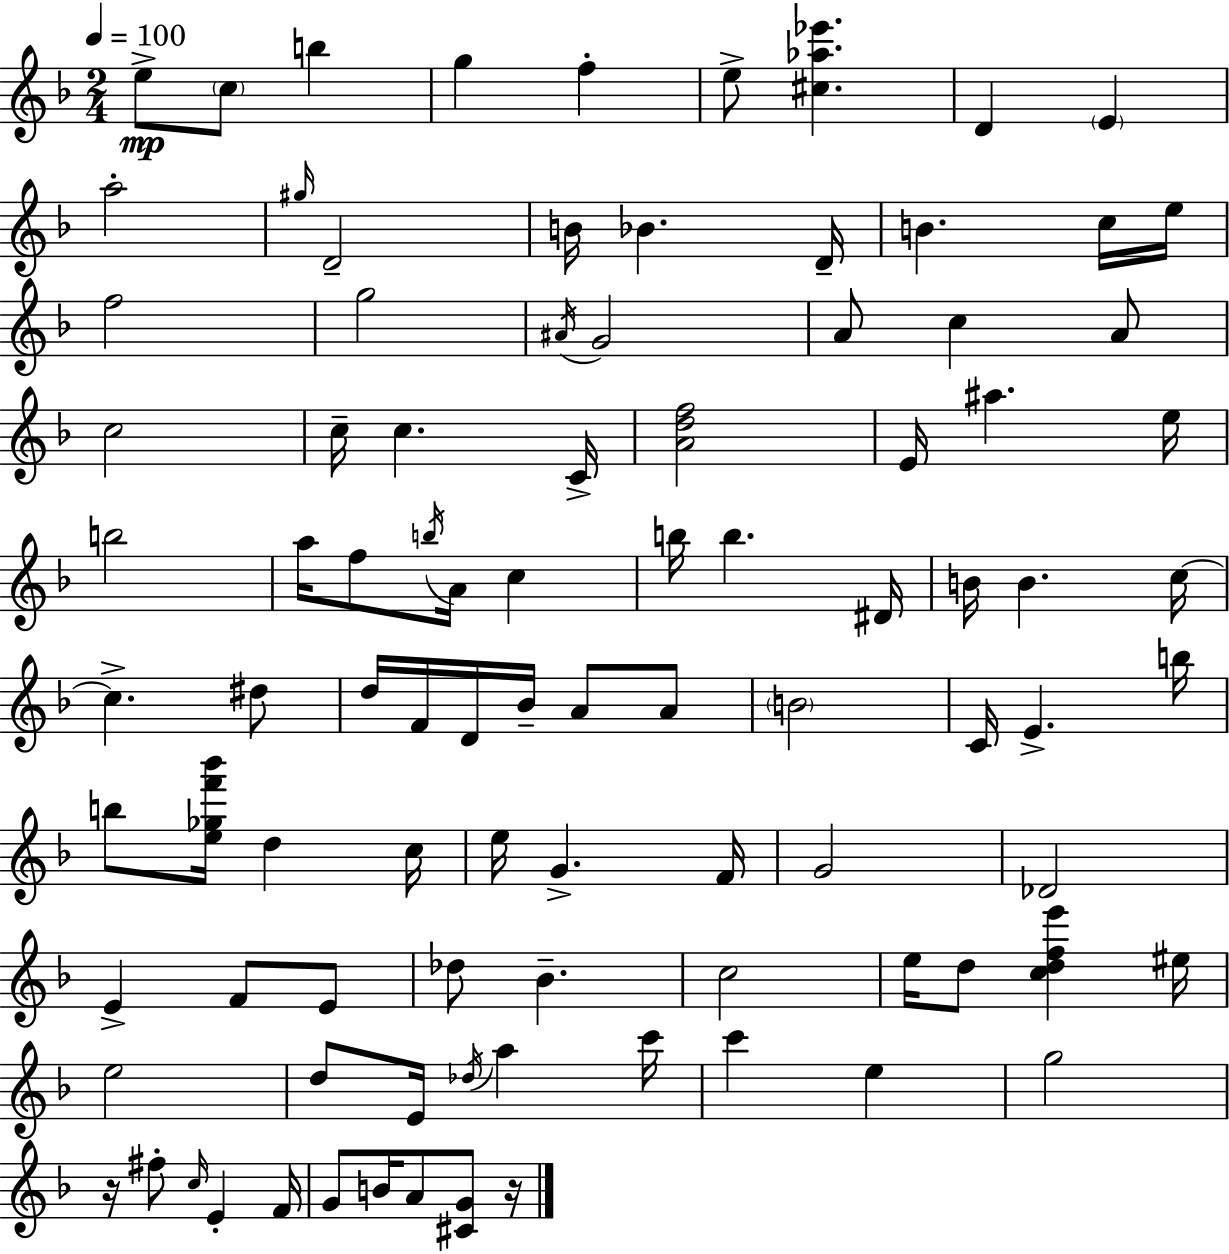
{
  \clef treble
  \numericTimeSignature
  \time 2/4
  \key d \minor
  \tempo 4 = 100
  e''8->\mp \parenthesize c''8 b''4 | g''4 f''4-. | e''8-> <cis'' aes'' ees'''>4. | d'4 \parenthesize e'4 | \break a''2-. | \grace { gis''16 } d'2-- | b'16 bes'4. d'16-- | b'4. c''16 e''16 | \break f''2 | g''2 | \acciaccatura { ais'16 } g'2 | a'8 c''4 a'8 | \break c''2 | c''16-- c''4. c'16-> | <a' d'' f''>2 | e'16 ais''4. e''16 | \break b''2 | a''16 f''8 \acciaccatura { b''16 } a'16 c''4 | b''16 b''4. dis'16 | b'16 b'4. c''16~ | \break c''4.-> dis''8 | d''16 f'16 d'16 bes'16-- a'8 a'8 | \parenthesize b'2 | c'16 e'4.-> b''16 | \break b''8 <e'' ges'' f''' bes'''>16 d''4 c''16 | e''16 g'4.-> f'16 | g'2 | des'2 | \break e'4-> f'8 e'8 | des''8 bes'4.-- | c''2 | e''16 d''8 <c'' d'' f'' e'''>4 eis''16 | \break e''2 | d''8 e'16 \acciaccatura { des''16 } a''4 c'''16 | c'''4 e''4 | g''2 | \break r16 fis''8-. \grace { c''16 } e'4-. f'16 | g'8 b'16 a'8 <cis' g'>8 r16 | \bar "|."
}